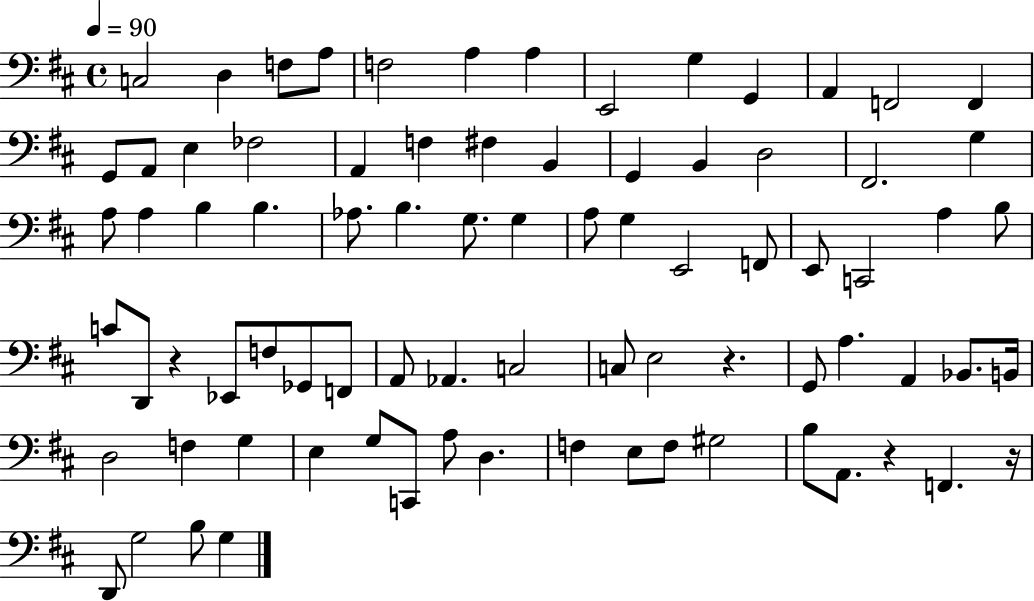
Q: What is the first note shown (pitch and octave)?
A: C3